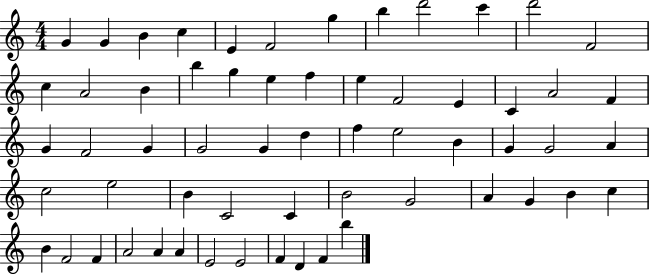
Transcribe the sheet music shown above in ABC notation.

X:1
T:
M:4/4
L:1/8
K:C
G2 G2 B2 c2 | E2 F4 g2 | b2 d'4 c'2 | d'4 F4 |
c2 A4 B2 | b2 g2 e2 f2 | e2 F4 E2 | C2 A4 F2 |
G2 F4 G2 | G4 G2 d2 | f2 e4 B2 | G2 G4 A2 |
c4 e4 | B2 C4 C2 | B4 G4 | A2 G2 B2 c2 |
B2 F4 F2 | A4 A2 A2 | E4 E4 | F2 D2 F2 b2 |]